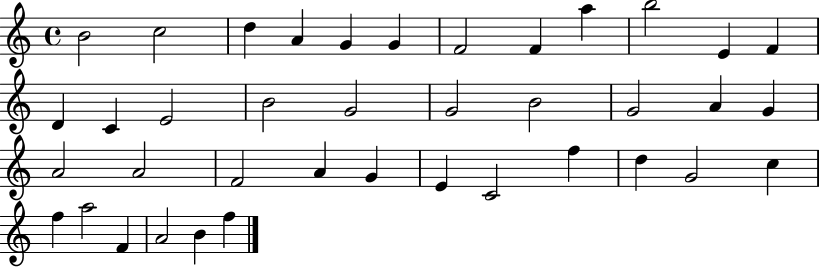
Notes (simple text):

B4/h C5/h D5/q A4/q G4/q G4/q F4/h F4/q A5/q B5/h E4/q F4/q D4/q C4/q E4/h B4/h G4/h G4/h B4/h G4/h A4/q G4/q A4/h A4/h F4/h A4/q G4/q E4/q C4/h F5/q D5/q G4/h C5/q F5/q A5/h F4/q A4/h B4/q F5/q